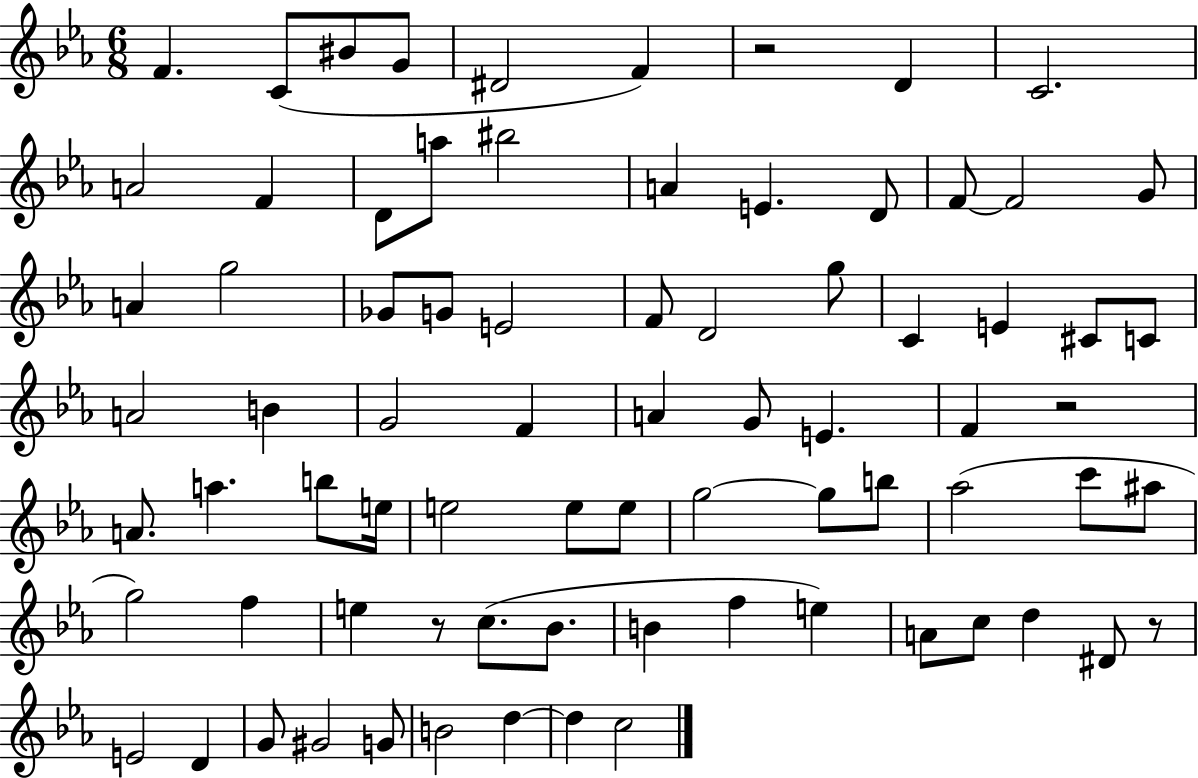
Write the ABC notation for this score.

X:1
T:
M:6/8
L:1/8
K:Eb
F3 (C ^B G | ^D4 F2) | z4 D2 | C6 |
=A4 F2 | D =a ^b4 | =A2 =E3 D | F- F4 G |
=A2 g4 | _G =G =E4 | F D4 g | C2 =E2 ^C =C |
=A4 =B2 | G4 F2 | =A2 G =E3 | F2 z4 |
=A3/2 =a3 =b =e/2 | =e4 =e =e | g4- g =b | (a4 c' ^a |
g4) f2 | =e2 z (c3/2 B3/2 | =B2 f2 =e2) | =A c d2 ^D z |
=E4 D2 | G ^G4 =G | =B4 d2- | d2 c4 |]